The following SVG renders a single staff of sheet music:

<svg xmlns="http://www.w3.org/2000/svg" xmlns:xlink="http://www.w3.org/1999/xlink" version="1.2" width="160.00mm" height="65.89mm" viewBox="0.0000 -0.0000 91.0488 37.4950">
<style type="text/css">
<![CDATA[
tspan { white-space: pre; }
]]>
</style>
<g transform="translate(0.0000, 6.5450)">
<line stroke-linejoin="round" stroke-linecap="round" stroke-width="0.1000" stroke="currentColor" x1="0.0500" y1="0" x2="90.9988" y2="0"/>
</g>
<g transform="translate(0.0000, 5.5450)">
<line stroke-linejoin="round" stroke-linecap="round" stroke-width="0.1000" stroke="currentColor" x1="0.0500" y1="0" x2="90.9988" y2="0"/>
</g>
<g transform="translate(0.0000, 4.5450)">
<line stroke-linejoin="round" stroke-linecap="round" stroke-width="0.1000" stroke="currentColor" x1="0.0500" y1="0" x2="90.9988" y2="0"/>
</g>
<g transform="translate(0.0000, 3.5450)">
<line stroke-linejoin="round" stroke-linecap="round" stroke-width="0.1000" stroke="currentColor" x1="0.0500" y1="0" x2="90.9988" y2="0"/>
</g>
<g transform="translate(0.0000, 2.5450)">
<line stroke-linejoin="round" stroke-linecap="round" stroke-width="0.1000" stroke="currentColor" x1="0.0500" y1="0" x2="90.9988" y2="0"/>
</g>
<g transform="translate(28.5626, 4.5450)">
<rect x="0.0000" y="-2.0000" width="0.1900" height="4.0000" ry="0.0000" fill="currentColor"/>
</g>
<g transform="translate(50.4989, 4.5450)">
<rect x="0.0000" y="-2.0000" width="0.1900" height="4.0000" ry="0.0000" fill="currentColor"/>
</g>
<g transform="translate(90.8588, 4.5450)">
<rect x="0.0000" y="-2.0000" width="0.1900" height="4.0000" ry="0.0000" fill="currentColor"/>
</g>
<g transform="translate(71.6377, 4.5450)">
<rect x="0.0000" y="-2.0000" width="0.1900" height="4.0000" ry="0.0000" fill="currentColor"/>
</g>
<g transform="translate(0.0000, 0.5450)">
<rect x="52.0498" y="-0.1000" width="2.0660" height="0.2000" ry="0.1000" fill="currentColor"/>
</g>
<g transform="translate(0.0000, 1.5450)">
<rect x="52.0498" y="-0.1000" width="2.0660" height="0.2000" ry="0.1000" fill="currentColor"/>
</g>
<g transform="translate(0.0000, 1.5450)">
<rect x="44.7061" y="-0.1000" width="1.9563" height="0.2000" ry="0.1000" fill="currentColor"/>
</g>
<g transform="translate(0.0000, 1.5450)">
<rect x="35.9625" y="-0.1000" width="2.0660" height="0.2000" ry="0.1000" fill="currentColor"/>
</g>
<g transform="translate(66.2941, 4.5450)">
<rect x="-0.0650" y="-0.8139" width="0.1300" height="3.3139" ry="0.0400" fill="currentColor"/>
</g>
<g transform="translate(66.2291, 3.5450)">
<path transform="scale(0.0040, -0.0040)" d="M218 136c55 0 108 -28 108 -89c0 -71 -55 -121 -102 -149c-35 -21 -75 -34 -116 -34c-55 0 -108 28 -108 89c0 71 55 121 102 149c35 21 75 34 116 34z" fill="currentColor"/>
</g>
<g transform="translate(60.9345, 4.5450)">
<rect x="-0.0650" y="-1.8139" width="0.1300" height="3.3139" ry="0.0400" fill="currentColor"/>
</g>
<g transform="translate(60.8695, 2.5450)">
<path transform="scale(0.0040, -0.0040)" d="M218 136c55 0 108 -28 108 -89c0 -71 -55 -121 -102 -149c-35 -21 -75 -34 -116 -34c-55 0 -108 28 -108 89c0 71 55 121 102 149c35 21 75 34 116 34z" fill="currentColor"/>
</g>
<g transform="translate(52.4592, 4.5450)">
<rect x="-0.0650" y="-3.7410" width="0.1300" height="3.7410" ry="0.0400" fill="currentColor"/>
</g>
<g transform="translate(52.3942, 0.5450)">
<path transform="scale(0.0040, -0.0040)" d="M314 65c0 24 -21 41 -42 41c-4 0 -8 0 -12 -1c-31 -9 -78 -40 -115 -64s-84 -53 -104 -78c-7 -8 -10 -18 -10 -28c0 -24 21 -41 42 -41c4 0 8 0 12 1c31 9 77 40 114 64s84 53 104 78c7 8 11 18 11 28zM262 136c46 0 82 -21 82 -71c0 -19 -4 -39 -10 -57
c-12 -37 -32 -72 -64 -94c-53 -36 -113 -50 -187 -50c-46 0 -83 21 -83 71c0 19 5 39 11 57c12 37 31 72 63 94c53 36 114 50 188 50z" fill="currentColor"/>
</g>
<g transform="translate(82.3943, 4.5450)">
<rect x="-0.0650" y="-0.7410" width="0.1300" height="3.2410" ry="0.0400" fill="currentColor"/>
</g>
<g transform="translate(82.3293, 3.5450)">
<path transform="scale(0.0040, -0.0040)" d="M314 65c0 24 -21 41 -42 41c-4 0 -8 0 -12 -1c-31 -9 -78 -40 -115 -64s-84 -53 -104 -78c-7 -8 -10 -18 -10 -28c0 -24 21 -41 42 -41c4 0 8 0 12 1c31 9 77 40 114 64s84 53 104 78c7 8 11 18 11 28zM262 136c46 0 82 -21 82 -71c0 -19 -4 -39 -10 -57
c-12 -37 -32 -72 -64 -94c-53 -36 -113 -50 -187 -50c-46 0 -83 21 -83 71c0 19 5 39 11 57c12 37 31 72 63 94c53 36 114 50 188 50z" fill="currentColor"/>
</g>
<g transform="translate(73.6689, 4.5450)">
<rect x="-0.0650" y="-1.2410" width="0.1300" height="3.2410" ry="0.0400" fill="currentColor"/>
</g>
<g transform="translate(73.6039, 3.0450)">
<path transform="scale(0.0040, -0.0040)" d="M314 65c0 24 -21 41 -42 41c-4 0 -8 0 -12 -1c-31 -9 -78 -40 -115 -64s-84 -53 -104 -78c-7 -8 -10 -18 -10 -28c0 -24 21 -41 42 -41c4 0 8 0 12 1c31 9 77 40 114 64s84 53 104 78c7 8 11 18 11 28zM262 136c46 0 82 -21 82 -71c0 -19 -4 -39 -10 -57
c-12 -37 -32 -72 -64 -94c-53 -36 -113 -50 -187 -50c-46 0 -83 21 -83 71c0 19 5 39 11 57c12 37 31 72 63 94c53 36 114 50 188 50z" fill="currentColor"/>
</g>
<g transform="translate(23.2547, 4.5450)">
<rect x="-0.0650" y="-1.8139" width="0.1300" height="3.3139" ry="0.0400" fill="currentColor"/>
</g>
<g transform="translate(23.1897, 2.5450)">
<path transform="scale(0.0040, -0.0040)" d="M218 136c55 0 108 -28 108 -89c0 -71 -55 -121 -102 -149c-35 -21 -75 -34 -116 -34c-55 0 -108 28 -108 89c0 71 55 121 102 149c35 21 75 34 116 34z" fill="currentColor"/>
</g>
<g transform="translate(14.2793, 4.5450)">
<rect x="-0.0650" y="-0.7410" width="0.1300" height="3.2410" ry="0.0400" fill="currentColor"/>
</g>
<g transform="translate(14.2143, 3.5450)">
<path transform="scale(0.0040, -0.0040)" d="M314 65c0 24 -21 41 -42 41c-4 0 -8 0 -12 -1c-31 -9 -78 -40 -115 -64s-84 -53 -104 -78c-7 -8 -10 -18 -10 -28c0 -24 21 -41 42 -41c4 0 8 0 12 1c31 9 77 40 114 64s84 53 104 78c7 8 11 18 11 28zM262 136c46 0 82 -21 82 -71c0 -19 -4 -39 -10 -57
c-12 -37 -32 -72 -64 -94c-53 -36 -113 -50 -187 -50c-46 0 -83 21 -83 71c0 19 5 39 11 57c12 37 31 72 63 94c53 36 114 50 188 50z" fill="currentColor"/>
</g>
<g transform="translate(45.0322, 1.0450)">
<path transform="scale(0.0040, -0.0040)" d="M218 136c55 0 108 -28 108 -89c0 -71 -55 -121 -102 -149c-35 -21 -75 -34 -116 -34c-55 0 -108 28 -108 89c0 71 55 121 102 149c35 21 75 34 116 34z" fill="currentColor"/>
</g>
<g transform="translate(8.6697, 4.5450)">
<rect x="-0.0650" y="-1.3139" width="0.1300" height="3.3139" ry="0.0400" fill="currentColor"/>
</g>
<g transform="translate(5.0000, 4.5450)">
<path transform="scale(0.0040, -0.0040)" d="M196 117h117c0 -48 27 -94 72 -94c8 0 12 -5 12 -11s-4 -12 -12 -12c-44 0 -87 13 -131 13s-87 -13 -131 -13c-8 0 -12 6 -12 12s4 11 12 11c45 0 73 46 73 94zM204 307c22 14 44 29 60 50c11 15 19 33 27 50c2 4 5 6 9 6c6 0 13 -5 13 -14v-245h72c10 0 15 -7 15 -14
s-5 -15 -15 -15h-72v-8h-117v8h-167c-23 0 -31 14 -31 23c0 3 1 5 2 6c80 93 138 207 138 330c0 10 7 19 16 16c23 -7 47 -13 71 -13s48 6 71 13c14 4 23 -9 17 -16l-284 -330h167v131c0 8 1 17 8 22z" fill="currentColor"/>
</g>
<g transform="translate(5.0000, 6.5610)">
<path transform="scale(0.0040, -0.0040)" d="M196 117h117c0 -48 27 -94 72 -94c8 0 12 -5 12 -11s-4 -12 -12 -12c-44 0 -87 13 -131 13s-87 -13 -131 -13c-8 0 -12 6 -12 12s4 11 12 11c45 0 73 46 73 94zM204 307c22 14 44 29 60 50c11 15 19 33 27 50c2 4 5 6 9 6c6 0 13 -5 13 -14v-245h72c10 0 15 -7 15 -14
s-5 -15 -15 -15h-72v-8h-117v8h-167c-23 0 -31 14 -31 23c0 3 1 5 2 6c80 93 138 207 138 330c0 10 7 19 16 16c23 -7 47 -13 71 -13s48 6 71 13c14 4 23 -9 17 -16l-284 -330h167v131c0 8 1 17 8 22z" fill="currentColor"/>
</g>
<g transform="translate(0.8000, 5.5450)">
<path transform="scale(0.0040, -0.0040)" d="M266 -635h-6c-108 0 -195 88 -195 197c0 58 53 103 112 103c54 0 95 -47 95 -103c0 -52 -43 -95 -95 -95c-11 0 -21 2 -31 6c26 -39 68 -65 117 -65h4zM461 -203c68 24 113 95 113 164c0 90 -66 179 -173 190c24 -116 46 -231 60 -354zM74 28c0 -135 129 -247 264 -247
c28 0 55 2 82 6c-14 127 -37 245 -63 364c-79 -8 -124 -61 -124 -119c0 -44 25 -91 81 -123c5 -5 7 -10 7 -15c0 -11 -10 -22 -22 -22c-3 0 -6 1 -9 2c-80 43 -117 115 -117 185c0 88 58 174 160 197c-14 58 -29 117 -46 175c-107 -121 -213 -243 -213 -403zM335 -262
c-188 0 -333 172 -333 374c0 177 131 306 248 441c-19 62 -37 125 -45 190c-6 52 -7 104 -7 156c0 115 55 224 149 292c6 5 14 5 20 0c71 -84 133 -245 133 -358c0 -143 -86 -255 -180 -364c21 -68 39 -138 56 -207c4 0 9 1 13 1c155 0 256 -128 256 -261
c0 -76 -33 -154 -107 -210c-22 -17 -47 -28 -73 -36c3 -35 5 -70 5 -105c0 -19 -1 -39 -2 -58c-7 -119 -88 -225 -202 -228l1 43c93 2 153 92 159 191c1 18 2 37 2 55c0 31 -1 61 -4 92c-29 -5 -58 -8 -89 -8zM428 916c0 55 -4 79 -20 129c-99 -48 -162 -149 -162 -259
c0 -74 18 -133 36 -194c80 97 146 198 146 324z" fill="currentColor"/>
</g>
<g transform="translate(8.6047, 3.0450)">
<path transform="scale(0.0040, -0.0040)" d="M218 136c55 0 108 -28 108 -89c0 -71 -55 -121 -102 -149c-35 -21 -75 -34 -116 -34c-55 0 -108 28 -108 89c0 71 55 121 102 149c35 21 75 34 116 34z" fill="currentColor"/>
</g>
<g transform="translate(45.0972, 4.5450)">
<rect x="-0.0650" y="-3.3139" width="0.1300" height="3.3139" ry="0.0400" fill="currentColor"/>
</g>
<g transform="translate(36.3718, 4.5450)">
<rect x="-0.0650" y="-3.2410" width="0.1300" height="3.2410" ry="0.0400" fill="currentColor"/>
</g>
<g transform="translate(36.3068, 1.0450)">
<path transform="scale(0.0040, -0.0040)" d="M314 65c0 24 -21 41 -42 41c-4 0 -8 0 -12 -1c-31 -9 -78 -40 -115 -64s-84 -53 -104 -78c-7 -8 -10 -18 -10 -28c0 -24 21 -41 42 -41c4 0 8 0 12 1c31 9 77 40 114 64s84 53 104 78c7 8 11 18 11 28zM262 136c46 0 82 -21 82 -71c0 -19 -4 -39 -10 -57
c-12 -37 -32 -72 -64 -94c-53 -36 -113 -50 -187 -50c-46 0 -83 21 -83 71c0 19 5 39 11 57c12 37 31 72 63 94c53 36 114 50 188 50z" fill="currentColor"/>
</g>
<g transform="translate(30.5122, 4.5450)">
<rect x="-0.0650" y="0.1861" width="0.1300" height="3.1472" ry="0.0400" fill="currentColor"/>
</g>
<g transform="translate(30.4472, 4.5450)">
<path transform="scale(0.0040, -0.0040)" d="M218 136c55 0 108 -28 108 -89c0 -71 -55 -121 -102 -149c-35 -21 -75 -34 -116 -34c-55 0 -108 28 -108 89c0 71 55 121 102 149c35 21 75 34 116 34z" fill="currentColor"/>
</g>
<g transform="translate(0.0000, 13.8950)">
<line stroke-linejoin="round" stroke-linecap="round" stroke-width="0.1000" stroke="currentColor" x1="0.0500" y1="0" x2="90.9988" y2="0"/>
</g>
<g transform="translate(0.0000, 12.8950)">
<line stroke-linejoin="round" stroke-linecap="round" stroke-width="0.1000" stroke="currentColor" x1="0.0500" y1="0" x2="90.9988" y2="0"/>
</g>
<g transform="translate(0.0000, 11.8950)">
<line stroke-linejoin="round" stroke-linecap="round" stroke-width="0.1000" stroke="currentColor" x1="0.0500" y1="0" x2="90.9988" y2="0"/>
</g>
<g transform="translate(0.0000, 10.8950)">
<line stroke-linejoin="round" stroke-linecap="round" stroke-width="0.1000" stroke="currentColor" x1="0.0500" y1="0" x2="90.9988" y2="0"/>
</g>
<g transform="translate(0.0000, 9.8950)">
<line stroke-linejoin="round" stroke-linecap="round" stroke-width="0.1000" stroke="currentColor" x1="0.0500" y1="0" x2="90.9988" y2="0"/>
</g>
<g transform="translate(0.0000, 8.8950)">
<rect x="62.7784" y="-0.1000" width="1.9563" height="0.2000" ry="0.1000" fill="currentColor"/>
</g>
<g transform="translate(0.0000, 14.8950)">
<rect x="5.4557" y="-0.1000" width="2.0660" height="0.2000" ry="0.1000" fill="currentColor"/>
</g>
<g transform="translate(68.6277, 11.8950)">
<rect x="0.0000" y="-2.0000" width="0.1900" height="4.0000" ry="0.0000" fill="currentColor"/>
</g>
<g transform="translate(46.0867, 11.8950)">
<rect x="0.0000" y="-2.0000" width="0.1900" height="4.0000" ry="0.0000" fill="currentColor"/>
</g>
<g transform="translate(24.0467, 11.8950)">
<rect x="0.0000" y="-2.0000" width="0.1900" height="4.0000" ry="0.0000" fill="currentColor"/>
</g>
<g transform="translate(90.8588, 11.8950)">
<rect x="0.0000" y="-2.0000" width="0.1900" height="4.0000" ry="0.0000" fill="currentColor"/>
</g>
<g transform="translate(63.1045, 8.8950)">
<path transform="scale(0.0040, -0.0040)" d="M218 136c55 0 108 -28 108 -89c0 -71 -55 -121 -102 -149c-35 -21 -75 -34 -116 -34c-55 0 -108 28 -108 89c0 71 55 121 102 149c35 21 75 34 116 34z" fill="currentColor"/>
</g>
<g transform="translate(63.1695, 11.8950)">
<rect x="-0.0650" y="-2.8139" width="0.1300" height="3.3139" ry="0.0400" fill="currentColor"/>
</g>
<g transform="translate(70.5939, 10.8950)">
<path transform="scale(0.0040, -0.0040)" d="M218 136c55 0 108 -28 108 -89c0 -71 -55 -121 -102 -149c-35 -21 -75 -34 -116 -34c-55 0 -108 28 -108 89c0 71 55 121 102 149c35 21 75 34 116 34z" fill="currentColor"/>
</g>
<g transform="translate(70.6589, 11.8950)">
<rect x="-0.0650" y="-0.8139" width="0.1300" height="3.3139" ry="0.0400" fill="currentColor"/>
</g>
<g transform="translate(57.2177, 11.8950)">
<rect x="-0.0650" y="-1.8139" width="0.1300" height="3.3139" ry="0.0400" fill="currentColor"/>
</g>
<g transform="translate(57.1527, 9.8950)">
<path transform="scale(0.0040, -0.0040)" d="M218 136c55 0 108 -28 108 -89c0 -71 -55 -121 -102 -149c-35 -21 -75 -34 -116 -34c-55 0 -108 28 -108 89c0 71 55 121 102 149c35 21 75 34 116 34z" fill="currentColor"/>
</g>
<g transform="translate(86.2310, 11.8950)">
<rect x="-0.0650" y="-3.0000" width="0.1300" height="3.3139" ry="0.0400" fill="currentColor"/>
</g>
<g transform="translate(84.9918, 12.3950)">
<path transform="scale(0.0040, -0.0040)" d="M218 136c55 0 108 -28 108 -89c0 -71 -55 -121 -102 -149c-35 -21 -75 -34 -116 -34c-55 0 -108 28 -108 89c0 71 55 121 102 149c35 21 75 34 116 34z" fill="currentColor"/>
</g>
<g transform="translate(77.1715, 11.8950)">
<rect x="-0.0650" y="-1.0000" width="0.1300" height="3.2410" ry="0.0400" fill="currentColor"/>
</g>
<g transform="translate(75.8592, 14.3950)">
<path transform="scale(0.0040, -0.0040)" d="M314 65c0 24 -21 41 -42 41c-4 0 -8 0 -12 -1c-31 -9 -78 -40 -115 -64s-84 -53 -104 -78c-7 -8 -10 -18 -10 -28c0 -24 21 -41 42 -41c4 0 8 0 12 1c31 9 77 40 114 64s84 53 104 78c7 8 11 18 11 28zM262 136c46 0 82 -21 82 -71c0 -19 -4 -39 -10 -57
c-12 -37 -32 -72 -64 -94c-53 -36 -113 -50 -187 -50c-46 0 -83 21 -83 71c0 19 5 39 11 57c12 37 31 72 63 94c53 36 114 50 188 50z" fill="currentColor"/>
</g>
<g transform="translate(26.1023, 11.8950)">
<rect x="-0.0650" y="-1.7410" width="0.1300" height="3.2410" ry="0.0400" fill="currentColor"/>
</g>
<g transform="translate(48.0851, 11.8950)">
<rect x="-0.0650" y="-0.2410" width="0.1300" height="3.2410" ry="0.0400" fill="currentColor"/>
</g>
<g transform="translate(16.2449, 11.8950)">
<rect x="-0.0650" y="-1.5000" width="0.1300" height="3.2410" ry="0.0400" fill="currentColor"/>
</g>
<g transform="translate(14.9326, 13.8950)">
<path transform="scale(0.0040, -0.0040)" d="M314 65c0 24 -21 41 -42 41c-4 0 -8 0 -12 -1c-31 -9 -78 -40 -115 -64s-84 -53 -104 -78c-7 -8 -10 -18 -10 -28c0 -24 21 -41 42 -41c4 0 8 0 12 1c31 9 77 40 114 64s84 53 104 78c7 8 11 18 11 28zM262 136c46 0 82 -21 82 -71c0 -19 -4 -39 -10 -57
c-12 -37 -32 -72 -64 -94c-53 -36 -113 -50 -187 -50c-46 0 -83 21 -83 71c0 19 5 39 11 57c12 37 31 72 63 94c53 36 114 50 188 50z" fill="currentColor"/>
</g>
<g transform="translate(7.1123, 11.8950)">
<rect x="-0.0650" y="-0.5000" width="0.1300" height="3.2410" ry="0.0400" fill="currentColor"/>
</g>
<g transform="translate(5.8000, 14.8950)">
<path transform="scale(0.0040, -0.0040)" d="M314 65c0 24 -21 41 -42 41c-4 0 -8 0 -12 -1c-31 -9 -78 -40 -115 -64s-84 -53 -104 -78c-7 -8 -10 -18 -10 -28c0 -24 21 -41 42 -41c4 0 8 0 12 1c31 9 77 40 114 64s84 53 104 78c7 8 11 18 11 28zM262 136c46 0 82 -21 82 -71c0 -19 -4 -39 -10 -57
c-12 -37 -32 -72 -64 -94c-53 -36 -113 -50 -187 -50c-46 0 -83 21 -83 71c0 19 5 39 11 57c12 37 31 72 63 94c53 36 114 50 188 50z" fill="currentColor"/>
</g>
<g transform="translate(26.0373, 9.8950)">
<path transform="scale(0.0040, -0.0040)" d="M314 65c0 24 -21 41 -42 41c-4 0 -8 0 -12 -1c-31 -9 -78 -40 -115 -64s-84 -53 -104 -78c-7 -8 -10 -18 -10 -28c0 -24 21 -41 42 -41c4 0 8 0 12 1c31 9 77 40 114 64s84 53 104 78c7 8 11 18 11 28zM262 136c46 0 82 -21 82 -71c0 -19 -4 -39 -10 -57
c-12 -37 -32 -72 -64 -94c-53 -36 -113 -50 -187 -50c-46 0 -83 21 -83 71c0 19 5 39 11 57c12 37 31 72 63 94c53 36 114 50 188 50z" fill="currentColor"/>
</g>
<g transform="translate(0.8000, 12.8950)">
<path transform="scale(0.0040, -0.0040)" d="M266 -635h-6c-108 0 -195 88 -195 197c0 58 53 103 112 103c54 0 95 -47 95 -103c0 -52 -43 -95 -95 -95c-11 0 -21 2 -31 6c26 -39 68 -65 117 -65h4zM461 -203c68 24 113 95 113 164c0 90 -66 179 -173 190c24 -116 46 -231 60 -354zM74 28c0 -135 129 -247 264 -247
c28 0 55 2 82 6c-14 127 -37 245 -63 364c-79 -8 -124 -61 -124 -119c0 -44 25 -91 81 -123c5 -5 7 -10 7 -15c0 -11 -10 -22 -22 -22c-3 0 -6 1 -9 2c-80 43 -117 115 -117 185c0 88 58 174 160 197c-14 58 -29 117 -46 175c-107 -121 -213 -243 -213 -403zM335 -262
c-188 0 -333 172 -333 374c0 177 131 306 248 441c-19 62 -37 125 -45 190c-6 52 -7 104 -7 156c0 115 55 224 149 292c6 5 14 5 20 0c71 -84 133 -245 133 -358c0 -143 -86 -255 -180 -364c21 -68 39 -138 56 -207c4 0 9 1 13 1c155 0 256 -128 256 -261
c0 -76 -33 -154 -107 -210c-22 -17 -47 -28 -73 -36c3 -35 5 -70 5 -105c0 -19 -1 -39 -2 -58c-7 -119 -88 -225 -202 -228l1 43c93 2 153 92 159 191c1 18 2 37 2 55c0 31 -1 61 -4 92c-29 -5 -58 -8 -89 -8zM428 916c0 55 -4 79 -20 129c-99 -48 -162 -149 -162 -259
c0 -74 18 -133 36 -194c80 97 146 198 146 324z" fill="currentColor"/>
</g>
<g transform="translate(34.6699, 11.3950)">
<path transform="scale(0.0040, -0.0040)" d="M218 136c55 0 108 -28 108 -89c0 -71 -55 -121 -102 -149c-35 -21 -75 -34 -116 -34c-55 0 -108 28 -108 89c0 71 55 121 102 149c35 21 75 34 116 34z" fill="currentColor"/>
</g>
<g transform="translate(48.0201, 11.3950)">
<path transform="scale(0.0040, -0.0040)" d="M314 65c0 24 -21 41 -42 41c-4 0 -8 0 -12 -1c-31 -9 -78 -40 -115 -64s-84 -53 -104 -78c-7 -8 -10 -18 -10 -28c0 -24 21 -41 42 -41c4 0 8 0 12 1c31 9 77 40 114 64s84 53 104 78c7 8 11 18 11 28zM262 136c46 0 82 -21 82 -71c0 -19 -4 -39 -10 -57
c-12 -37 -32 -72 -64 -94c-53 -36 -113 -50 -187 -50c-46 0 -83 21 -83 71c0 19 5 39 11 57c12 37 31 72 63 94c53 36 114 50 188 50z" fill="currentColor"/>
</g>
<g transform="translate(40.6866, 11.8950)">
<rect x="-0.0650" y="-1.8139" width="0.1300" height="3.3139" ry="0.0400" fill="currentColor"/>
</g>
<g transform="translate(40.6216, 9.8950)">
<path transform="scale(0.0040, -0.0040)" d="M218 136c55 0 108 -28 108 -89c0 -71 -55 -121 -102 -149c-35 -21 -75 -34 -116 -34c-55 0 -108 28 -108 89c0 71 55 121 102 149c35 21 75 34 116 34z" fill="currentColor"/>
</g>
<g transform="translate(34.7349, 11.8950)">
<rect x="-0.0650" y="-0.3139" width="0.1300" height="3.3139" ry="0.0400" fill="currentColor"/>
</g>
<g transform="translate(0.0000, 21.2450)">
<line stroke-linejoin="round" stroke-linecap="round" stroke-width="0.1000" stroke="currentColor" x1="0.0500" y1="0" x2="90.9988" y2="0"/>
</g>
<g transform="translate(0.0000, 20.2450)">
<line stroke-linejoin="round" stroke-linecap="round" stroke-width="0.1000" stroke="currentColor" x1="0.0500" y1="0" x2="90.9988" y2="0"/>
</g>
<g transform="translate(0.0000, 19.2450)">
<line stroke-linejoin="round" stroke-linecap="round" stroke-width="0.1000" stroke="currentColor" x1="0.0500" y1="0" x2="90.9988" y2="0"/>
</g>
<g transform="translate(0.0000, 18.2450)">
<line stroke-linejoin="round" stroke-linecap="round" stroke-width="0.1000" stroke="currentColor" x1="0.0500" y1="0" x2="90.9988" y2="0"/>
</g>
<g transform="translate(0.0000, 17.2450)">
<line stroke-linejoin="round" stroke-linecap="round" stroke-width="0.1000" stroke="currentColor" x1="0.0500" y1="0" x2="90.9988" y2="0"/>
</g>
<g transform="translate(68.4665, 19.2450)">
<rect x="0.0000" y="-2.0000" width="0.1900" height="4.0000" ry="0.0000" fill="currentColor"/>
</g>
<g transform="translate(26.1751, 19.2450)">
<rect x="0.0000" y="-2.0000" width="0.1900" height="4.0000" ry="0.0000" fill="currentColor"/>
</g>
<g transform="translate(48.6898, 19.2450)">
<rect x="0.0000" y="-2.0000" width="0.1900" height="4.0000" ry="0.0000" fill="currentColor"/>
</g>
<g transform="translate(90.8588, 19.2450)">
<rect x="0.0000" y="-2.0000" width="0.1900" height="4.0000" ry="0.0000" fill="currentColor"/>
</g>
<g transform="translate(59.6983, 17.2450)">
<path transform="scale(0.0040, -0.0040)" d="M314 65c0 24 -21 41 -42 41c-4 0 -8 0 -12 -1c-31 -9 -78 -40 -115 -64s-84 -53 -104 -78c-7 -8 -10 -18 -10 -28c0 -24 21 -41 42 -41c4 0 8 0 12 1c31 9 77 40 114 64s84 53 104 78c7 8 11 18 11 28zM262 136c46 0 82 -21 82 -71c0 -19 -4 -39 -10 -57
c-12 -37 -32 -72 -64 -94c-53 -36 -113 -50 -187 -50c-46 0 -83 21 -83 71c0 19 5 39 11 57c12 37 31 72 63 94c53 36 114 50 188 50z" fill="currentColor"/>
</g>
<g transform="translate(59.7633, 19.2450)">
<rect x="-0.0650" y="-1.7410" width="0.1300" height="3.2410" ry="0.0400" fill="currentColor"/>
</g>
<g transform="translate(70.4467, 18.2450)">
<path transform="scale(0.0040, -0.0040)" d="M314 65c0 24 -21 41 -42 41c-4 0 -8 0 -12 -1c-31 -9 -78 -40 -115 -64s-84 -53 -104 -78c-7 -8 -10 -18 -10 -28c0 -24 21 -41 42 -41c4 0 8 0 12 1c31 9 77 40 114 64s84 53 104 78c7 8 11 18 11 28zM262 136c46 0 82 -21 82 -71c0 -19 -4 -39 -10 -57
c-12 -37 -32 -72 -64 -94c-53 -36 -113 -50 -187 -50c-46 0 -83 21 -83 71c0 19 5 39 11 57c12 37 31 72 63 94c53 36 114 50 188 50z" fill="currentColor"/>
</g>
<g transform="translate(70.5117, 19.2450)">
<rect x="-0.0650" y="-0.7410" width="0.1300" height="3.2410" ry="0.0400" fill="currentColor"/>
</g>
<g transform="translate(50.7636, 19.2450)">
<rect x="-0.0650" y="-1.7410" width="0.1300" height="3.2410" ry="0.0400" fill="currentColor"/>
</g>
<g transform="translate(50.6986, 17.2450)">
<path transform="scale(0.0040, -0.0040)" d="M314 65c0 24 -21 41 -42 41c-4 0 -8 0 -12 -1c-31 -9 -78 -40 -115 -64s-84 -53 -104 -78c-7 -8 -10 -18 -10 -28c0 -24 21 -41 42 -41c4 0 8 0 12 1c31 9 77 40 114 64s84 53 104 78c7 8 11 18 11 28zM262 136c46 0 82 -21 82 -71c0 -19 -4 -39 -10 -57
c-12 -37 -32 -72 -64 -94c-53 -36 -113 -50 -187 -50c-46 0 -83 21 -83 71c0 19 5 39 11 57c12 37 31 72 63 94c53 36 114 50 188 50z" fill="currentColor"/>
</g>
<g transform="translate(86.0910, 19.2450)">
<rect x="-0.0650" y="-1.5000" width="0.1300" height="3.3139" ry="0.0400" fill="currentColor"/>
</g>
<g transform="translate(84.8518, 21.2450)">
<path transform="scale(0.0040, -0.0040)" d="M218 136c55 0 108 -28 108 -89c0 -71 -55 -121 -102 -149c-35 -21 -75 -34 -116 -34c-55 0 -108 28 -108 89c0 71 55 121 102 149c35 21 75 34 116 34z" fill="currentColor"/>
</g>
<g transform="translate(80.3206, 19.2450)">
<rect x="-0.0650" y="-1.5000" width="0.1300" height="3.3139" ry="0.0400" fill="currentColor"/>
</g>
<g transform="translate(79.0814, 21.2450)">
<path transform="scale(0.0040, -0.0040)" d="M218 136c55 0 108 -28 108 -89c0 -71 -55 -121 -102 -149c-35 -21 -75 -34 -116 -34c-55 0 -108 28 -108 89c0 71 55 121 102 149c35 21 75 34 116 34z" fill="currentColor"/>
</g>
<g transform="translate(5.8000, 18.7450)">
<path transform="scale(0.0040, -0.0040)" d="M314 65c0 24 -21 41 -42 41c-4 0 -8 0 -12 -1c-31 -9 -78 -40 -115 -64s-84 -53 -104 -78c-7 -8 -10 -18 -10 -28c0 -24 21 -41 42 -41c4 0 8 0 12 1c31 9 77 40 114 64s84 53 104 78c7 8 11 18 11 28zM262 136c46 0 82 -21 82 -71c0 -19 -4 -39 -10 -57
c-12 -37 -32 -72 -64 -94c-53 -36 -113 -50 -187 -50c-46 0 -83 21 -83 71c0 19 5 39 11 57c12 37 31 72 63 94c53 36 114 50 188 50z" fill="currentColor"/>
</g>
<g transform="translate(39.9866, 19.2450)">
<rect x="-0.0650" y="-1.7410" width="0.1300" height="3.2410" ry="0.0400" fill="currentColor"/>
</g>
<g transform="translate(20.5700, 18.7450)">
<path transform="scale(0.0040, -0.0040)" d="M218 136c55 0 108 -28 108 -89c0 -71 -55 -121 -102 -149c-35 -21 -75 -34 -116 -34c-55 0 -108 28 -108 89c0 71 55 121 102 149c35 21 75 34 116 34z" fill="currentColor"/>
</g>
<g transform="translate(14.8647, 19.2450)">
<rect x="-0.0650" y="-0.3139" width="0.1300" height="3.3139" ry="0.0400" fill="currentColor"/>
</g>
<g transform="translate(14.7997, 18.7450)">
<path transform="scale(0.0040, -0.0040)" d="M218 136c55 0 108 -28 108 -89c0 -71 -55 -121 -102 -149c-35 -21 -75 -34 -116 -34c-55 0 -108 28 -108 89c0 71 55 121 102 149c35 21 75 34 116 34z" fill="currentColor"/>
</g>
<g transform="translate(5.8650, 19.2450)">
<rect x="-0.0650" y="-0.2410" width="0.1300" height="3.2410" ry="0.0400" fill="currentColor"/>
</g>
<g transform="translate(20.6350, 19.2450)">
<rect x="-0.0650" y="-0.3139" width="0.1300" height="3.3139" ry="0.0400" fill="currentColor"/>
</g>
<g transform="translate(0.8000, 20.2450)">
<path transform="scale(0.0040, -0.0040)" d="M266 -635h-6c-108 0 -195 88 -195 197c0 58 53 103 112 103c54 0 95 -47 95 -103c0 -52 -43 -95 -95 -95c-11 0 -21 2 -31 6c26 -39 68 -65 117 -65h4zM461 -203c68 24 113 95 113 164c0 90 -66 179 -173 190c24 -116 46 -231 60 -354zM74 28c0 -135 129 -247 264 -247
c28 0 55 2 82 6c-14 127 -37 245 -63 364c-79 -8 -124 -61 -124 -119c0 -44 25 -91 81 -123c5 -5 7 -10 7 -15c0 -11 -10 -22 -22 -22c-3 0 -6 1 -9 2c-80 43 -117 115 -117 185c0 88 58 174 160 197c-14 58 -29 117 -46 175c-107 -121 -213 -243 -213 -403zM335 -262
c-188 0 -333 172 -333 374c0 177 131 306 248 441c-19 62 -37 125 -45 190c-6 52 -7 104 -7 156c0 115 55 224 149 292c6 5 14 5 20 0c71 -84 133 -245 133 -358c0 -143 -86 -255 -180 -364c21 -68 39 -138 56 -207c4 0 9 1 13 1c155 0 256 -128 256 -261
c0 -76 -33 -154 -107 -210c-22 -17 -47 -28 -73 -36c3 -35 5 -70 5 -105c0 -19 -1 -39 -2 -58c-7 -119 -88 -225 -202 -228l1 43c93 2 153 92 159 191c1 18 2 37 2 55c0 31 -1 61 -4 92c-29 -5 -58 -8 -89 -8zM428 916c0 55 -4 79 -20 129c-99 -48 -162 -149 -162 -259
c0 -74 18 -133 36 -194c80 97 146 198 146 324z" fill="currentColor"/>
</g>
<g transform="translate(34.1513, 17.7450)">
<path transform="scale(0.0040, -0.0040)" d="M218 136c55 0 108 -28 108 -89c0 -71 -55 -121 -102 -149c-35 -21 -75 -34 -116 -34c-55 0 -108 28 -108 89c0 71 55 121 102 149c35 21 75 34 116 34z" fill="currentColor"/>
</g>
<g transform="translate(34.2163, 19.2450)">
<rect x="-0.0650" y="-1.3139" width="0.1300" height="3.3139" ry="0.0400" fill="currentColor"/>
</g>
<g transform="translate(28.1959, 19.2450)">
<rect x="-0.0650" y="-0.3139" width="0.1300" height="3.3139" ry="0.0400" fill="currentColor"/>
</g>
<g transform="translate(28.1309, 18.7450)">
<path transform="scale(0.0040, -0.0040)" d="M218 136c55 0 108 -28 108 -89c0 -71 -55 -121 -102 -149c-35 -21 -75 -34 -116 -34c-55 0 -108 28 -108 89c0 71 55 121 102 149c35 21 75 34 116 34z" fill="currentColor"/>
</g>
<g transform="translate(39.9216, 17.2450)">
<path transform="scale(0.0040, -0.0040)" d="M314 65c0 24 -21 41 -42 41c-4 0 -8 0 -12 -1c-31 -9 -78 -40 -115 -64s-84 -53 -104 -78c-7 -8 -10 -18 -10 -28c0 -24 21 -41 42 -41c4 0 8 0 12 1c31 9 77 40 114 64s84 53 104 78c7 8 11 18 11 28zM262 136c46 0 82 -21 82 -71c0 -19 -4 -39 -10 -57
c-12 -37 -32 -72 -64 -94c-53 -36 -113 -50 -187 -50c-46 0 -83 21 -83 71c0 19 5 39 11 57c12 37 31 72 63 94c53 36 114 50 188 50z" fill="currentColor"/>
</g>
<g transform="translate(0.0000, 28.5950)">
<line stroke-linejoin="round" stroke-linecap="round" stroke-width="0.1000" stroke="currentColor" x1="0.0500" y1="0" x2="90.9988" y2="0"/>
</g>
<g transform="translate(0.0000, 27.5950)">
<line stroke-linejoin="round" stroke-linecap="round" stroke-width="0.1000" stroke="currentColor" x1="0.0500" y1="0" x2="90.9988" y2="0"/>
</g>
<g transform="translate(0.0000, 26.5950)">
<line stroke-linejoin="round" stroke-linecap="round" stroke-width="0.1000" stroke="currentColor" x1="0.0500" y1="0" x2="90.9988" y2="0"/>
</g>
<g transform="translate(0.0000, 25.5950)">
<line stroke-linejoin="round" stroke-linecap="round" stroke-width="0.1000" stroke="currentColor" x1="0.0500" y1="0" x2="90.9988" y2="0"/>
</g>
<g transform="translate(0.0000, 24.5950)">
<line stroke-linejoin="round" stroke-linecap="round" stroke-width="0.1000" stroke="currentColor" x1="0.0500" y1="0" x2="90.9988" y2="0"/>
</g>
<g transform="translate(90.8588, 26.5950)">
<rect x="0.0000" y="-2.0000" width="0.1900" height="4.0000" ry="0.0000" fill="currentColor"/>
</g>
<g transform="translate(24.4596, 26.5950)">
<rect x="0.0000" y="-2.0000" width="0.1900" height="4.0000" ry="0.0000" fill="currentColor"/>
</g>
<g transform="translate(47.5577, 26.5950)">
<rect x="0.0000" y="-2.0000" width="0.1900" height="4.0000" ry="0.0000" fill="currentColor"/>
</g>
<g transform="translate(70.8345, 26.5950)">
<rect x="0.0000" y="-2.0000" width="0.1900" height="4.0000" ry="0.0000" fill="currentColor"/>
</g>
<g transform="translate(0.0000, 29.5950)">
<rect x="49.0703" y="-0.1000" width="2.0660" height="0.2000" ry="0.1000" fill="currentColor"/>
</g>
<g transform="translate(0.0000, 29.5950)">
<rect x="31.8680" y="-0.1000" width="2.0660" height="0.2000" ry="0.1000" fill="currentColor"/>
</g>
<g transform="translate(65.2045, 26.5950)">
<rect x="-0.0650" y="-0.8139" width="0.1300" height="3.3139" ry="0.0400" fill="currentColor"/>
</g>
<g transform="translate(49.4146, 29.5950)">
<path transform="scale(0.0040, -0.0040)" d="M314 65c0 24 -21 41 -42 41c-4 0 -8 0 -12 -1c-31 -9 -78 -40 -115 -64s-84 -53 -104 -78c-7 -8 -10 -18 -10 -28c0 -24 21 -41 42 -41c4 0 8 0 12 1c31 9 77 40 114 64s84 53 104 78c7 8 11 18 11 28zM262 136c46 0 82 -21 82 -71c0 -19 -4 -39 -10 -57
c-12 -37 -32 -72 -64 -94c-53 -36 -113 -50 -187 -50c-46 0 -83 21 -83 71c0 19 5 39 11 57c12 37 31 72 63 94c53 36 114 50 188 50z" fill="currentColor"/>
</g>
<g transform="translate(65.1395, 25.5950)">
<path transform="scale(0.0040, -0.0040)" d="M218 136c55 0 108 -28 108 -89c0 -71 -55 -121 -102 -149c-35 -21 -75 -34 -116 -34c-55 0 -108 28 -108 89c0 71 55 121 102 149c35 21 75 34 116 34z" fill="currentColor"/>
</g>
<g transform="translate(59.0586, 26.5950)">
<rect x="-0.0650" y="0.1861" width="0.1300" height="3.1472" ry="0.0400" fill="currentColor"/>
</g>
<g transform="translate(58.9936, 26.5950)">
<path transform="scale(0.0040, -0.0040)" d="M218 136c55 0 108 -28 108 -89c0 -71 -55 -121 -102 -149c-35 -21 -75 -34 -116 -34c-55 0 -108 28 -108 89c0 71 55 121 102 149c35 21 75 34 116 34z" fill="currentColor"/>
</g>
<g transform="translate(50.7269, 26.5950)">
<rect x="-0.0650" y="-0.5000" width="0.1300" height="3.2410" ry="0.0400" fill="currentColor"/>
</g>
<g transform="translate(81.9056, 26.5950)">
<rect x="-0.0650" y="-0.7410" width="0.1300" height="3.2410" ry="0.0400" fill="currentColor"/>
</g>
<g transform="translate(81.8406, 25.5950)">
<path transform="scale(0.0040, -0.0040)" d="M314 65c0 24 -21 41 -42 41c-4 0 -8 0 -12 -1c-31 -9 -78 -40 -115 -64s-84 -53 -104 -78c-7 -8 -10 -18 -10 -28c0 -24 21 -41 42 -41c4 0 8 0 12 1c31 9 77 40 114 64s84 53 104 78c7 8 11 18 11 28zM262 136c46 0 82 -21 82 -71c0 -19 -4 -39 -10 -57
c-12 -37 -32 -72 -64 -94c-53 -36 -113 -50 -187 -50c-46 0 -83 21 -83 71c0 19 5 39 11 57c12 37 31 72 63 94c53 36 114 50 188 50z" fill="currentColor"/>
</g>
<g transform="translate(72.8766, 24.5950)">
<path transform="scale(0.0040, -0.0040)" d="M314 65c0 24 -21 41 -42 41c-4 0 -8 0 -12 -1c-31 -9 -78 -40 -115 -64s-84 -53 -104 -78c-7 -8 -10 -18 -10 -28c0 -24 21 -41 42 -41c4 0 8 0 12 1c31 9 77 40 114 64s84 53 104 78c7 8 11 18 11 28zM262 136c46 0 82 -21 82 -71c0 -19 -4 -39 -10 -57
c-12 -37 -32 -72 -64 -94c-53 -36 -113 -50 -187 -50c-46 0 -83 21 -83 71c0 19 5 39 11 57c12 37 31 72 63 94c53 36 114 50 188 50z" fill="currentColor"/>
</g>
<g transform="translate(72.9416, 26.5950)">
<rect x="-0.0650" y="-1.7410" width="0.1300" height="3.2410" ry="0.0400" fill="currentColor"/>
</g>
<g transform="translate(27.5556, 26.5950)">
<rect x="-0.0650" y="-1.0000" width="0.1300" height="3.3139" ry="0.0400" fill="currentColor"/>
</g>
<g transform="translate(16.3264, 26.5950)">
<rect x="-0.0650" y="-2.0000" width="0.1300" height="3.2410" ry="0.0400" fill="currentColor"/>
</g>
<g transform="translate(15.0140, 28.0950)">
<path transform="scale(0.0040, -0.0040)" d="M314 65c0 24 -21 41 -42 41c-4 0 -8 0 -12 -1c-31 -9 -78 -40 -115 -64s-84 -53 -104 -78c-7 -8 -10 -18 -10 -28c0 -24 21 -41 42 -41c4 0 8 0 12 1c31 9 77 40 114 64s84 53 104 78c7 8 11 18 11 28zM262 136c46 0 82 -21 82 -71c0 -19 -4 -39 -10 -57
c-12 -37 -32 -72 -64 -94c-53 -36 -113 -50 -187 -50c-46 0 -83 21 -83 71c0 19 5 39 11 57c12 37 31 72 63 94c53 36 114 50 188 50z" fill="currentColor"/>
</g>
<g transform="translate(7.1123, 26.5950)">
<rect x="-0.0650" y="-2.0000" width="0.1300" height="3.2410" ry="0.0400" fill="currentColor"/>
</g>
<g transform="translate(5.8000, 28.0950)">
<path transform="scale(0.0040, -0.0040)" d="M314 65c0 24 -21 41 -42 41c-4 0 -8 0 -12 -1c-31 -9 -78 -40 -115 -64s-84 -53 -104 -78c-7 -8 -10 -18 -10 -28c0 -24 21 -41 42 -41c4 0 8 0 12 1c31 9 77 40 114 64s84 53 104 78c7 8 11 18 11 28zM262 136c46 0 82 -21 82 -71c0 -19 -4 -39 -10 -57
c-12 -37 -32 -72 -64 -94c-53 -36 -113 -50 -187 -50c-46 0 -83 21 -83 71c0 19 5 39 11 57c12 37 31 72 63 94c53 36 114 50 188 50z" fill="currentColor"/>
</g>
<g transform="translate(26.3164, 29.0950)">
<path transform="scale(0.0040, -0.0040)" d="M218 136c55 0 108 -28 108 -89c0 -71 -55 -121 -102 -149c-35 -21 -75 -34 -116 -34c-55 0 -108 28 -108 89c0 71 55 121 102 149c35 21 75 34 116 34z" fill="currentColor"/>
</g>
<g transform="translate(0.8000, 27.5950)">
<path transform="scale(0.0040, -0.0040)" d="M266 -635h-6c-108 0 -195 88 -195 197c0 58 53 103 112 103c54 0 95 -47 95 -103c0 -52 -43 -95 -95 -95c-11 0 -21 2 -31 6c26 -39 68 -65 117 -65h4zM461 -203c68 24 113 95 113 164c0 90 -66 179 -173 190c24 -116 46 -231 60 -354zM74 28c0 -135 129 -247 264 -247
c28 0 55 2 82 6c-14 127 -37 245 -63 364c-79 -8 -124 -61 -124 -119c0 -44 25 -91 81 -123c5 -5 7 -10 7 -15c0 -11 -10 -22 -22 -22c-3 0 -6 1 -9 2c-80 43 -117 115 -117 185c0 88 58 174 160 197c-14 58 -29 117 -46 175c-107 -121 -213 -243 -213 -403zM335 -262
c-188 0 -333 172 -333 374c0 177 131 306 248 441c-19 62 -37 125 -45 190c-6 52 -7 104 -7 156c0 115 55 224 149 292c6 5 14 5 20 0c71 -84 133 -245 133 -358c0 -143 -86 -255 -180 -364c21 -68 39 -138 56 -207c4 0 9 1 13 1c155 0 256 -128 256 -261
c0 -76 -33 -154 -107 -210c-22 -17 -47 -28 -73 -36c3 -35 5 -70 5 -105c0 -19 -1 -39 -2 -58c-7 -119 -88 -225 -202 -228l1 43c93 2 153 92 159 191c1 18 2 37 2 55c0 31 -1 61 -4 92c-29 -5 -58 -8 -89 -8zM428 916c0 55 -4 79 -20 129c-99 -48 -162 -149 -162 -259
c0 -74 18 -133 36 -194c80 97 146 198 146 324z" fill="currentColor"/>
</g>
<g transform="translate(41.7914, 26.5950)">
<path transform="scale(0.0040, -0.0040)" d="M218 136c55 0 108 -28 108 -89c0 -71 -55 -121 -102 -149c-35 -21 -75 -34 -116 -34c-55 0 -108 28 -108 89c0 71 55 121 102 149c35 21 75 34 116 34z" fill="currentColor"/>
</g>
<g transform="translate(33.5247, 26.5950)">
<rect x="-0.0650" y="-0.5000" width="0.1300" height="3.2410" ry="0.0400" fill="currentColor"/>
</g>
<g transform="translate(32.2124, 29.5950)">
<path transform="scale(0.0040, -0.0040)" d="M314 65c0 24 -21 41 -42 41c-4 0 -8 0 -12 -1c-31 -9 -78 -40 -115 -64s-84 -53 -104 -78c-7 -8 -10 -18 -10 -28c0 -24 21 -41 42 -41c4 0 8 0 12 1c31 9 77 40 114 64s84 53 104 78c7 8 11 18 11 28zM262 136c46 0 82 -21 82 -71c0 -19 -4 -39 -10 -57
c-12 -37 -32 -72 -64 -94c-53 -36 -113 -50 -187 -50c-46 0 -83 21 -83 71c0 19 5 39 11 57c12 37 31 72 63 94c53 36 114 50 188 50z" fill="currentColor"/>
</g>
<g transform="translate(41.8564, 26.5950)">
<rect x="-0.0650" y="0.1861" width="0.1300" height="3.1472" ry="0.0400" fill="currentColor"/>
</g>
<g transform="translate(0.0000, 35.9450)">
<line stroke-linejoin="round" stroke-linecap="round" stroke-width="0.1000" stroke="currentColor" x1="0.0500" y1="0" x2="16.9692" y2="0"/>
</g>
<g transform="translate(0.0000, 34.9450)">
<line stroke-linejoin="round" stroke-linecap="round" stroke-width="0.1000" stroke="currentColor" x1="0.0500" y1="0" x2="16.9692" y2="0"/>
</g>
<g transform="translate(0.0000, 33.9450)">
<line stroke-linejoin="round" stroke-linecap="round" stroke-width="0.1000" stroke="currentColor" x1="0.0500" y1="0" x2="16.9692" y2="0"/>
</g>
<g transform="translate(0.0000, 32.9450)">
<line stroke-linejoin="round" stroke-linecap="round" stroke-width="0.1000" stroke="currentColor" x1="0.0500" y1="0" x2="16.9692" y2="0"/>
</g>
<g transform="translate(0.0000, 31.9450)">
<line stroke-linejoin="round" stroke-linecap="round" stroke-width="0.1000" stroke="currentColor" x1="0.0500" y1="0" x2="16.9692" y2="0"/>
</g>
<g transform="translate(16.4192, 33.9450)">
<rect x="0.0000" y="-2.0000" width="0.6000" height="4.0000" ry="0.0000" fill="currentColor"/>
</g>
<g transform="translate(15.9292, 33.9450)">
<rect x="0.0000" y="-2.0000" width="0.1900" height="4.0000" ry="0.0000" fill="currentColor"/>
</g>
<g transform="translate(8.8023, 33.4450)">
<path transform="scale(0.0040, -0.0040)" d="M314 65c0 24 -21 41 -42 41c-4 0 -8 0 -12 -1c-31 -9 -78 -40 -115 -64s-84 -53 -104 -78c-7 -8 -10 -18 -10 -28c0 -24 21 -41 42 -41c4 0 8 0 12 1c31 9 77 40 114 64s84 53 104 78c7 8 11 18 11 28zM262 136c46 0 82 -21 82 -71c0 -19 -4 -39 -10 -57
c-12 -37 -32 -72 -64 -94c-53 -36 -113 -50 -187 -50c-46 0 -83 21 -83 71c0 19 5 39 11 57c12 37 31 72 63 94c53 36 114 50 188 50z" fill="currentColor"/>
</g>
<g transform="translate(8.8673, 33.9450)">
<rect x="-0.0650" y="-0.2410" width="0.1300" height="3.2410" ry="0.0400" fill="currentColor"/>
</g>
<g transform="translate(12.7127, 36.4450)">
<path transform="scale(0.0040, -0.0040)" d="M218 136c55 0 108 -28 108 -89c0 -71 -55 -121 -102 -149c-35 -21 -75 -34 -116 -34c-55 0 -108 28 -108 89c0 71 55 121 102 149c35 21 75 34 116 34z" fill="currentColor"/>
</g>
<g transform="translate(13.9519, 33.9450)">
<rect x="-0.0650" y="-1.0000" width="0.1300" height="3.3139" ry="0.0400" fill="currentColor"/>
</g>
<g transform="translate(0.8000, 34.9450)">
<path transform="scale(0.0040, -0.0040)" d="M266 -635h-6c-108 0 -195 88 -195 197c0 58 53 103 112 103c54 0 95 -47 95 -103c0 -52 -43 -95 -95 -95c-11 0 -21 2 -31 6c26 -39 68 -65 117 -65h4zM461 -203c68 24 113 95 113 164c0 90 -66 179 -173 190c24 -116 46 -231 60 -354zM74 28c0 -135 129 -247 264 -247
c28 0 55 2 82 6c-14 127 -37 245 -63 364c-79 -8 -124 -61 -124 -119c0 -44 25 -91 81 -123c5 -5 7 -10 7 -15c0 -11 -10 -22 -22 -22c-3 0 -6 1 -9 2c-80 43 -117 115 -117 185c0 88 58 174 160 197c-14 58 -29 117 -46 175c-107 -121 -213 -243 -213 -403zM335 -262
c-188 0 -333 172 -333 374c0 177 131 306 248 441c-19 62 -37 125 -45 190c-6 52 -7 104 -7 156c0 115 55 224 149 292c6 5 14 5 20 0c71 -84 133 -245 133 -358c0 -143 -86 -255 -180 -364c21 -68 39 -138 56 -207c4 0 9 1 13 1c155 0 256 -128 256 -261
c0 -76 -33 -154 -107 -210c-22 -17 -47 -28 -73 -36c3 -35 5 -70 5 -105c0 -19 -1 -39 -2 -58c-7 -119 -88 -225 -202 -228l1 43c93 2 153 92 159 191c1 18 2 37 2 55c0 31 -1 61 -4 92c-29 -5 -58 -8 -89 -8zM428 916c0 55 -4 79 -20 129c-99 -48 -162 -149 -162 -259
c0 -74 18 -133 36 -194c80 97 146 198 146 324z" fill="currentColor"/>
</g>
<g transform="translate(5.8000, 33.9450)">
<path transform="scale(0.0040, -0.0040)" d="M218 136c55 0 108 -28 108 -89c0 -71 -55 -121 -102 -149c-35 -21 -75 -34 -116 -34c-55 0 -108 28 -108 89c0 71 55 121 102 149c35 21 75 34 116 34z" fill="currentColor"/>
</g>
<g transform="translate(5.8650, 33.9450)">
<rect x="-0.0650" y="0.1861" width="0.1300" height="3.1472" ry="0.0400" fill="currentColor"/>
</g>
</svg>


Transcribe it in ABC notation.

X:1
T:
M:4/4
L:1/8
K:C
e2 d4 f2 | B2 b4 b2 | c'4 f2 d2 | e4 d4 |
C4 E4 | f4 c2 f2 | c4 f2 a2 | d2 D4 A2 |
c4 c2 c2 | c2 e2 f4 | f4 f4 | d4 E2 E2 |
F4 F4 | D2 C4 B2 | C4 B2 d2 | f4 d4 |
B2 c4 D2 |]